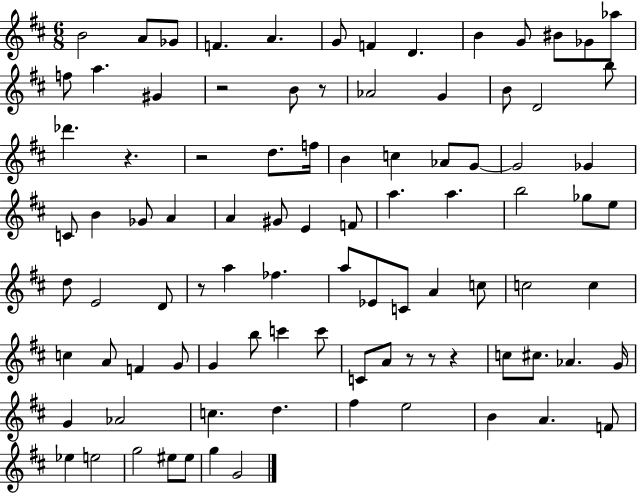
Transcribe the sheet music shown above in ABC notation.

X:1
T:
M:6/8
L:1/8
K:D
B4 A _G | =F3 A3 | G =F2 D3 | B2 G ^B _G _a |
=f a3 ^G2 | z4 B z | _A4 G2 | B D4 b |
_d'3 z3 | z4 d3/2 =f/2 | B2 =c2 _A G- | G4 _G2 |
=C B2 _G A2 | A2 ^G E2 =F | a3 a3 | b4 _g e |
d E4 D | z a2 _f3 | a _E =C A2 =c | =c4 =c2 |
=c2 A =F2 G | G2 b =c'2 =c' | =C A z z z2 | =c ^c3/2 _A3 G/2 |
G2 _A4 | =c3 d3 | f2 e4 | B2 A3 =F |
_e2 =e4 | g4 ^e ^e | g2 G4 |]